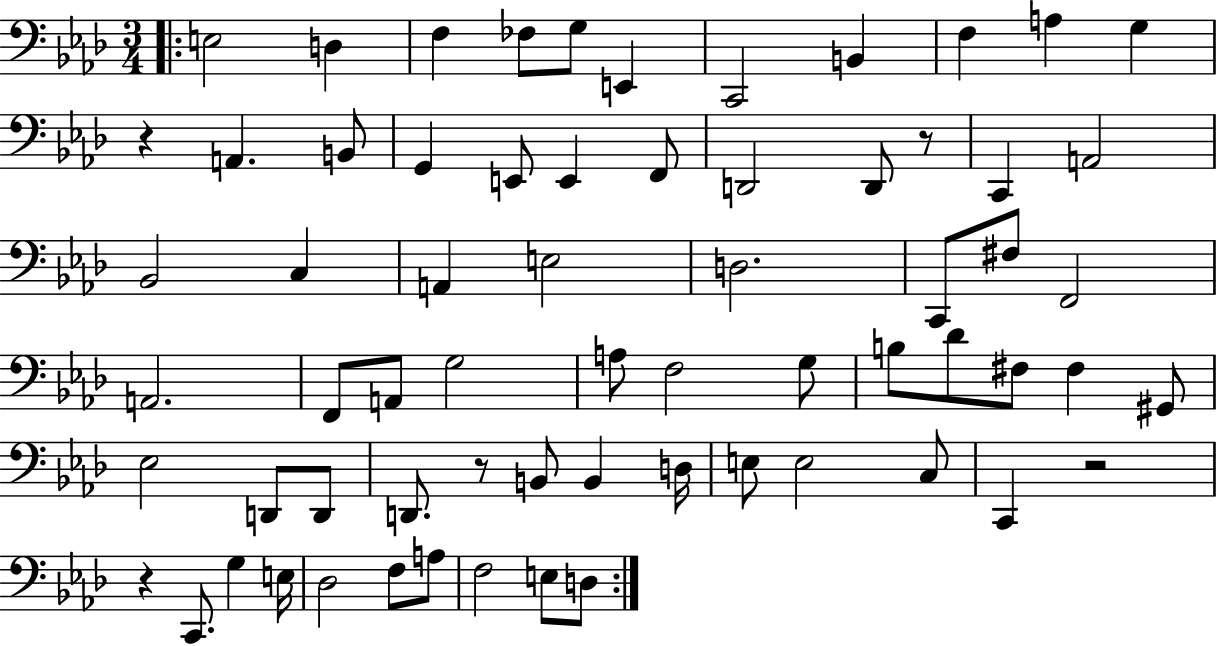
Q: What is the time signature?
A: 3/4